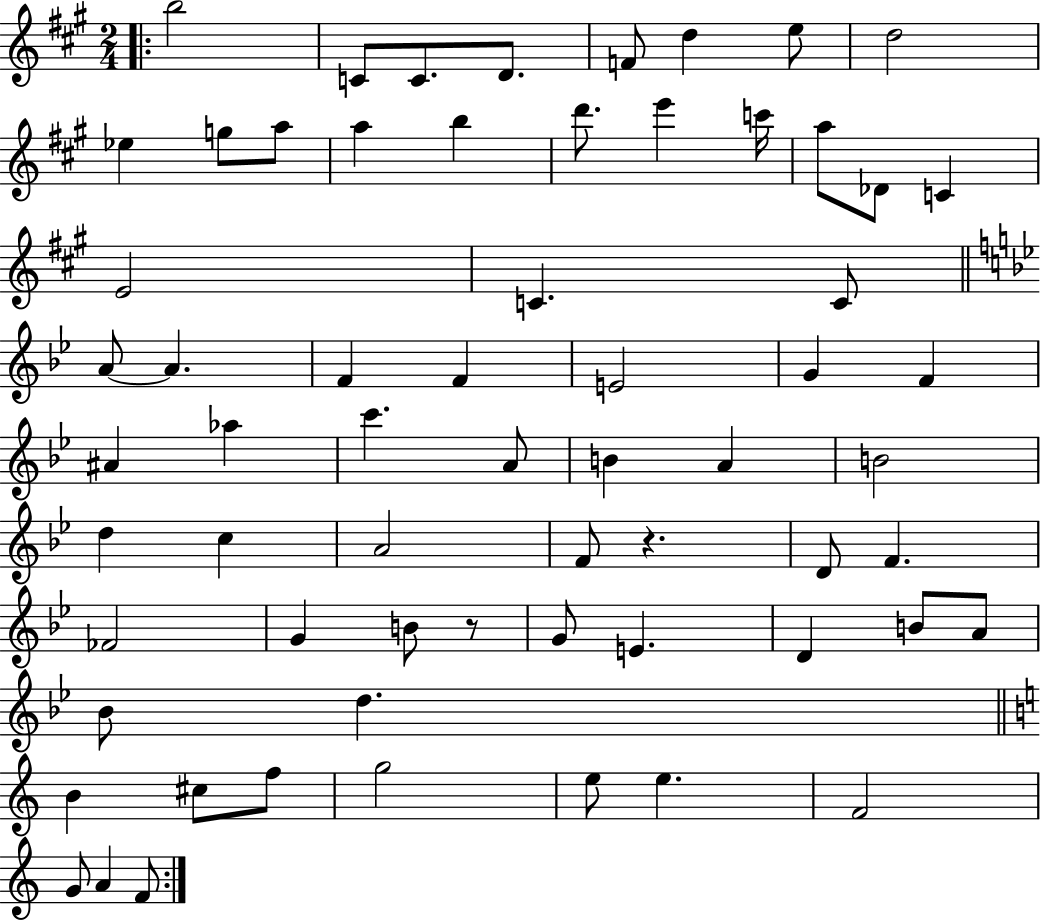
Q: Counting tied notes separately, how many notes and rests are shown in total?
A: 64